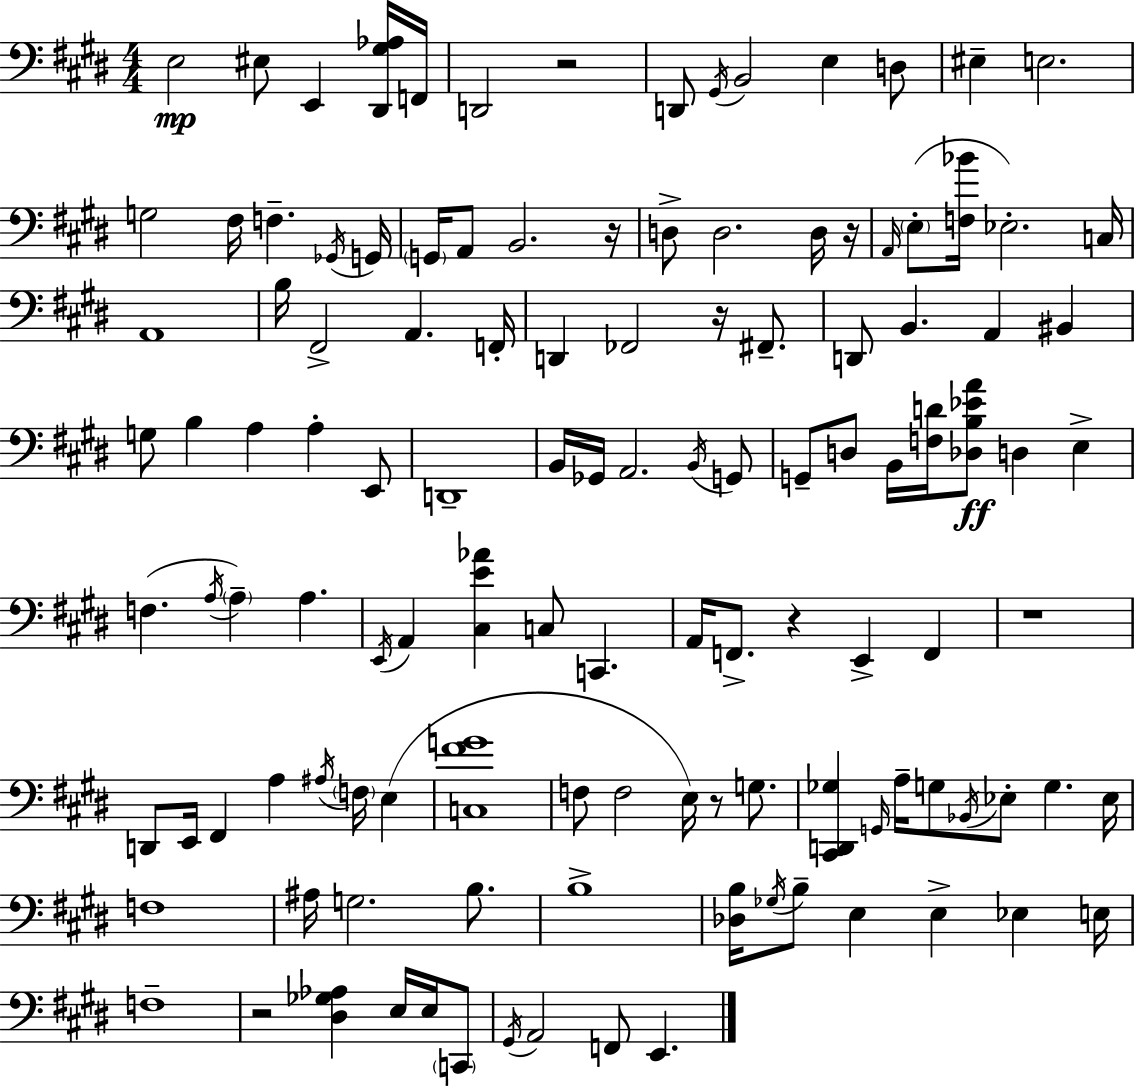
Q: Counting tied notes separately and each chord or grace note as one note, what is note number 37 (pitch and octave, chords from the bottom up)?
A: F#2